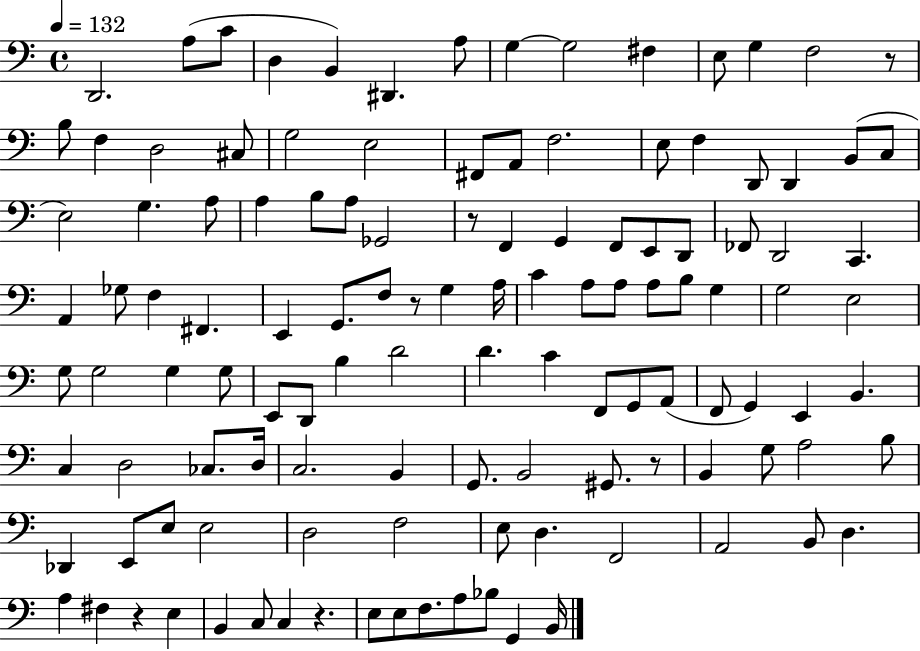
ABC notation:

X:1
T:
M:C
L:1/8
Q:1/4=132
K:C clef=bass
D,,6 (A, C | D,2 B,,2) ^D,,3 A, | G,2- G,4 ^F,2 | E, G,2 F,4 z |
B, F,2 D,4 ^C, | G,4 E,4 | ^F,, A,, =F,6 | E, F,2 D,, D,,2 (B,, C, |
E,4) G,3 A, | A,2 B, A, _G,,4 | z F,,2 G,,2 F,, E,, D,, | _F,, D,,4 C,,3 |
A,,2 _G, F,2 ^F,,3 | E,,2 G,,3/2 F, z G,2 A,/2 | C2 A, A, A, B, G,2 | G,4 E,4 |
G, G,4 G,2 G, | E,, D,, B,2 D4 | D3 C2 F,, G,, (A,, | F,, G,,2) E,,2 B,,3 |
C,2 D,4 _C,3/2 D,/2 | C,6 B,,2 | G,,3/2 B,,4 ^G,,3/2 z | B,,2 G, A,4 B, |
_D,,2 E,, E, E,4 | D,4 F,4 | E, D,3 F,,4 | A,,4 B,, D,3 |
A,2 ^F,2 z2 E,2 | B,,2 C, C,2 z3 | E, E, F,3/2 A, _B, G,,2 =B,,/2 |]